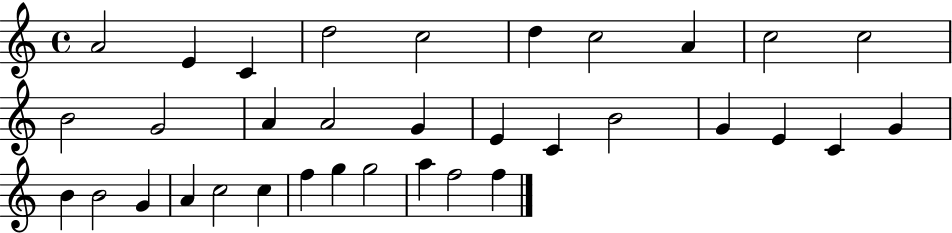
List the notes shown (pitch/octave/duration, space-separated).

A4/h E4/q C4/q D5/h C5/h D5/q C5/h A4/q C5/h C5/h B4/h G4/h A4/q A4/h G4/q E4/q C4/q B4/h G4/q E4/q C4/q G4/q B4/q B4/h G4/q A4/q C5/h C5/q F5/q G5/q G5/h A5/q F5/h F5/q